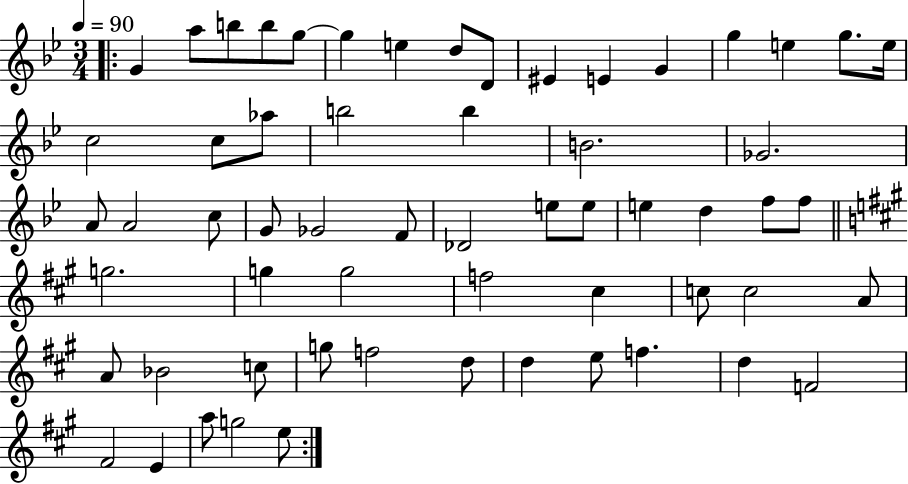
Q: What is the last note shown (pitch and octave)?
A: E5